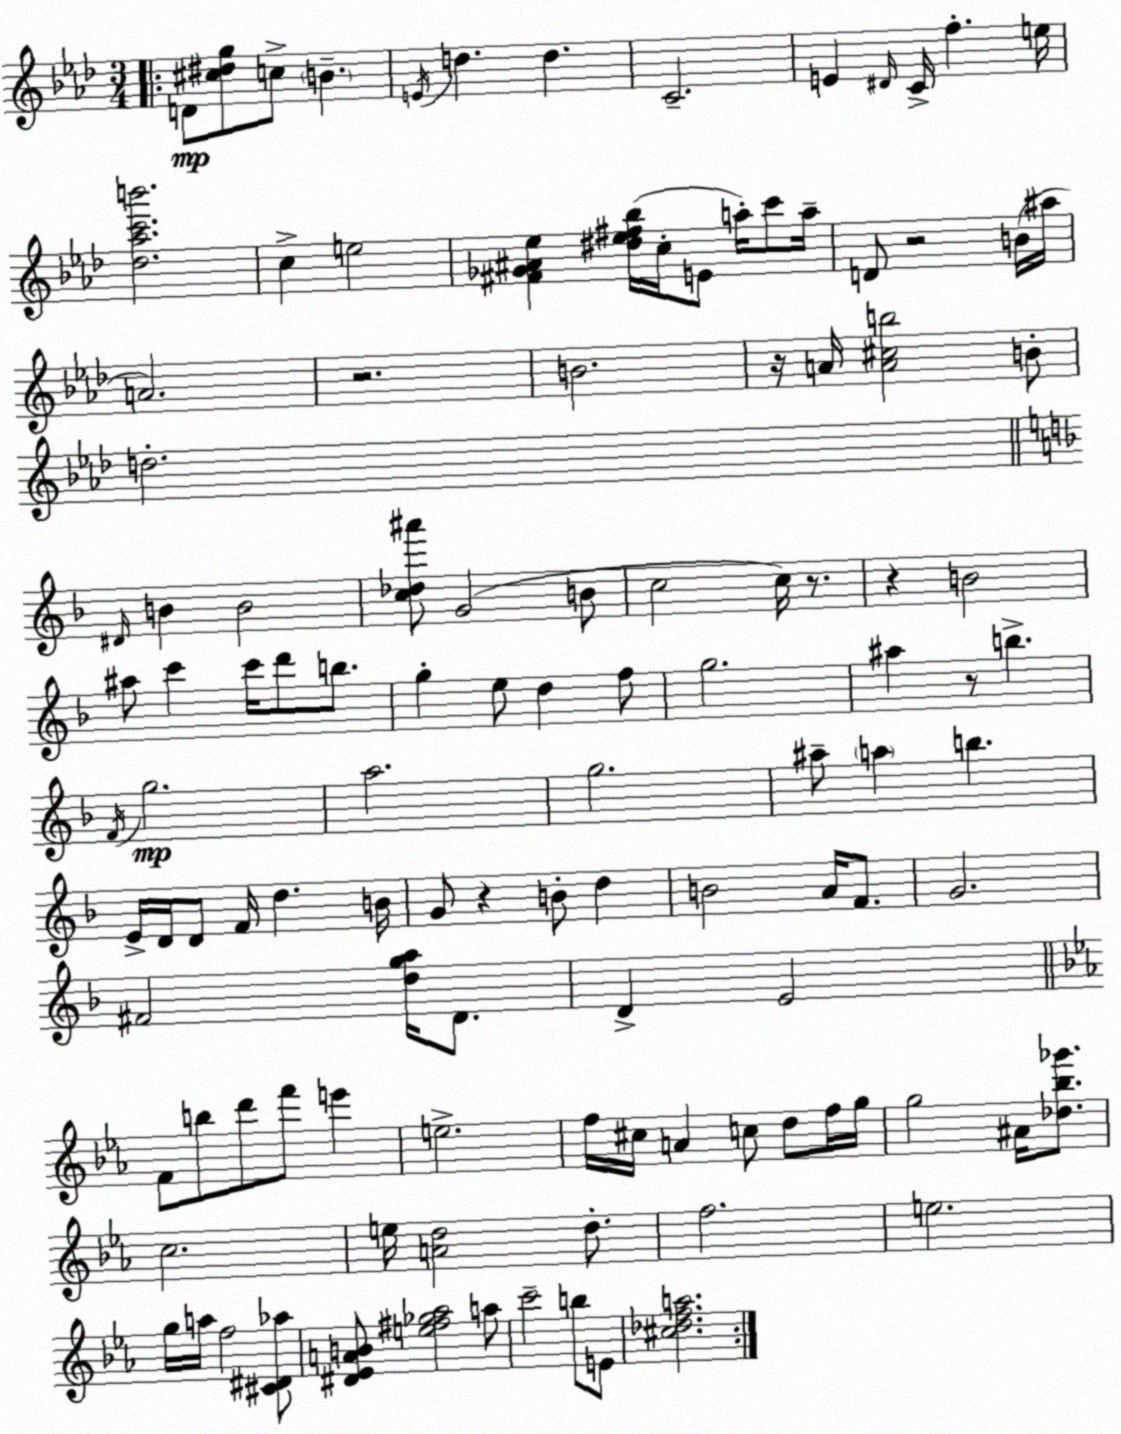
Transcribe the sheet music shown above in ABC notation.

X:1
T:
M:3/4
L:1/8
K:Ab
|: !mp!=D [^c^dg] !accent!=c !tenuto!=B3 | {/=E/2} =d3 =d3 | !tenuto!C6 | =E2 {^D/2} !accent!C/2 .f3 =e/2 |
[dac'=b']6 | !accent!c2 =e4 | [^F_G^Ae]2 ([^de^fb]/2 .c/2 =E .=a/2) c' !tenuto!=a/2 | =D z4 (=B/2 ^a/2 |
=A6) | z6 | =B6 | z/2 =A/2 [=A^c=b]4 .=B |
.=d6 ||
K:F
{^D/2} =B2 =B4 | [c_d^a'] (G4 =B | c4 c/2) z3/2 | z2 =B4 |
^a c'2 c'/2 d' =b3/2 | .g2 e d2 f | g6 | ^a2 z !accent!=b3 |
{/F/2} !mp!g6 | a6 | g6 | !tenuto!^a =a2 =b3 |
!accent!E/2 D/2 D F/2 d3 =B/2 | G z2 .=B d2 | =B4 A/2 F3/2 | G6 |
^F4 [dga]/2 D3/2 | !accent!D2 E4 ||
K:Eb
F =b d' f' =e'2 | !accent!=e6 | f/2 ^c/2 =A2 =c d f/2 g/2 | g4 ^A/2 [_db_g']3/2 |
c6 | =e/2 [=Ad]4 .d3/2 | f6 | =e6 |
g/2 =a/2 f4 [^C^D_a] | [^DE=A=B] [=e^f_g_a]4 =a | !tenuto!c'4 =b =E | [^c_df=a]6 :|